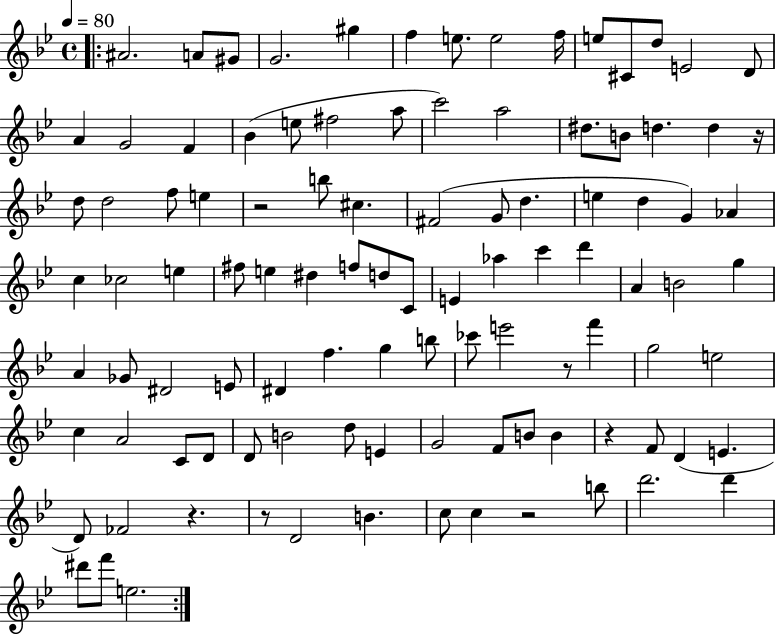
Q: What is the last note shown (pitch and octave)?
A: E5